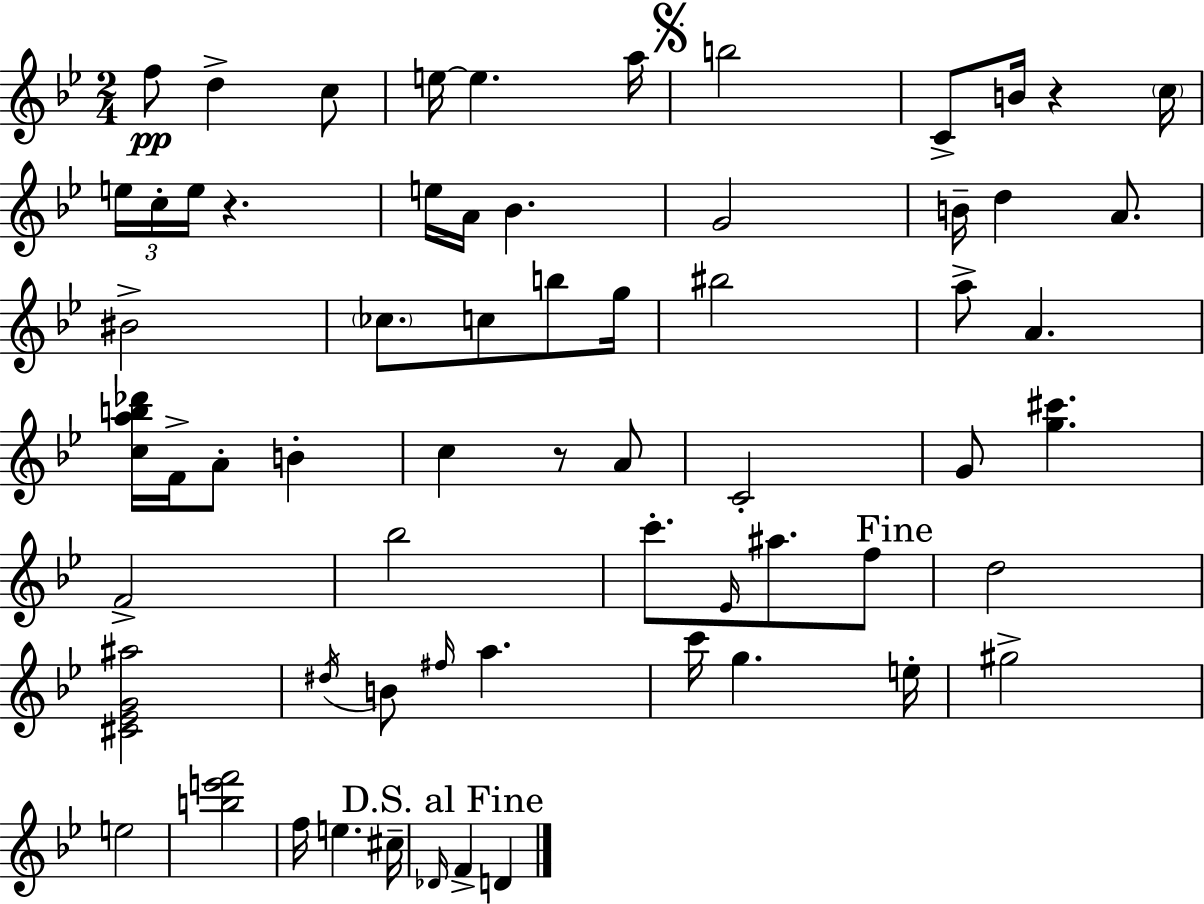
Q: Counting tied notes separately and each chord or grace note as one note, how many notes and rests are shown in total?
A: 64